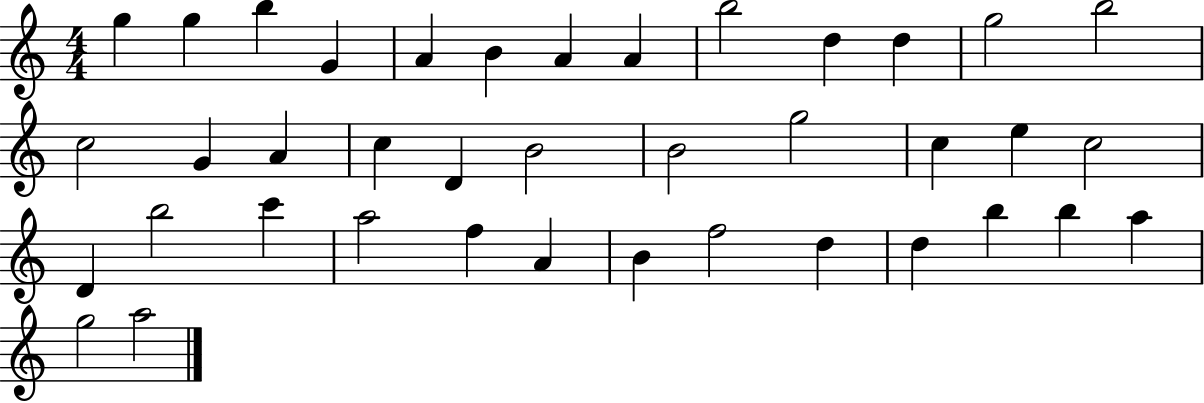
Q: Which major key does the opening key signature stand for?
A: C major